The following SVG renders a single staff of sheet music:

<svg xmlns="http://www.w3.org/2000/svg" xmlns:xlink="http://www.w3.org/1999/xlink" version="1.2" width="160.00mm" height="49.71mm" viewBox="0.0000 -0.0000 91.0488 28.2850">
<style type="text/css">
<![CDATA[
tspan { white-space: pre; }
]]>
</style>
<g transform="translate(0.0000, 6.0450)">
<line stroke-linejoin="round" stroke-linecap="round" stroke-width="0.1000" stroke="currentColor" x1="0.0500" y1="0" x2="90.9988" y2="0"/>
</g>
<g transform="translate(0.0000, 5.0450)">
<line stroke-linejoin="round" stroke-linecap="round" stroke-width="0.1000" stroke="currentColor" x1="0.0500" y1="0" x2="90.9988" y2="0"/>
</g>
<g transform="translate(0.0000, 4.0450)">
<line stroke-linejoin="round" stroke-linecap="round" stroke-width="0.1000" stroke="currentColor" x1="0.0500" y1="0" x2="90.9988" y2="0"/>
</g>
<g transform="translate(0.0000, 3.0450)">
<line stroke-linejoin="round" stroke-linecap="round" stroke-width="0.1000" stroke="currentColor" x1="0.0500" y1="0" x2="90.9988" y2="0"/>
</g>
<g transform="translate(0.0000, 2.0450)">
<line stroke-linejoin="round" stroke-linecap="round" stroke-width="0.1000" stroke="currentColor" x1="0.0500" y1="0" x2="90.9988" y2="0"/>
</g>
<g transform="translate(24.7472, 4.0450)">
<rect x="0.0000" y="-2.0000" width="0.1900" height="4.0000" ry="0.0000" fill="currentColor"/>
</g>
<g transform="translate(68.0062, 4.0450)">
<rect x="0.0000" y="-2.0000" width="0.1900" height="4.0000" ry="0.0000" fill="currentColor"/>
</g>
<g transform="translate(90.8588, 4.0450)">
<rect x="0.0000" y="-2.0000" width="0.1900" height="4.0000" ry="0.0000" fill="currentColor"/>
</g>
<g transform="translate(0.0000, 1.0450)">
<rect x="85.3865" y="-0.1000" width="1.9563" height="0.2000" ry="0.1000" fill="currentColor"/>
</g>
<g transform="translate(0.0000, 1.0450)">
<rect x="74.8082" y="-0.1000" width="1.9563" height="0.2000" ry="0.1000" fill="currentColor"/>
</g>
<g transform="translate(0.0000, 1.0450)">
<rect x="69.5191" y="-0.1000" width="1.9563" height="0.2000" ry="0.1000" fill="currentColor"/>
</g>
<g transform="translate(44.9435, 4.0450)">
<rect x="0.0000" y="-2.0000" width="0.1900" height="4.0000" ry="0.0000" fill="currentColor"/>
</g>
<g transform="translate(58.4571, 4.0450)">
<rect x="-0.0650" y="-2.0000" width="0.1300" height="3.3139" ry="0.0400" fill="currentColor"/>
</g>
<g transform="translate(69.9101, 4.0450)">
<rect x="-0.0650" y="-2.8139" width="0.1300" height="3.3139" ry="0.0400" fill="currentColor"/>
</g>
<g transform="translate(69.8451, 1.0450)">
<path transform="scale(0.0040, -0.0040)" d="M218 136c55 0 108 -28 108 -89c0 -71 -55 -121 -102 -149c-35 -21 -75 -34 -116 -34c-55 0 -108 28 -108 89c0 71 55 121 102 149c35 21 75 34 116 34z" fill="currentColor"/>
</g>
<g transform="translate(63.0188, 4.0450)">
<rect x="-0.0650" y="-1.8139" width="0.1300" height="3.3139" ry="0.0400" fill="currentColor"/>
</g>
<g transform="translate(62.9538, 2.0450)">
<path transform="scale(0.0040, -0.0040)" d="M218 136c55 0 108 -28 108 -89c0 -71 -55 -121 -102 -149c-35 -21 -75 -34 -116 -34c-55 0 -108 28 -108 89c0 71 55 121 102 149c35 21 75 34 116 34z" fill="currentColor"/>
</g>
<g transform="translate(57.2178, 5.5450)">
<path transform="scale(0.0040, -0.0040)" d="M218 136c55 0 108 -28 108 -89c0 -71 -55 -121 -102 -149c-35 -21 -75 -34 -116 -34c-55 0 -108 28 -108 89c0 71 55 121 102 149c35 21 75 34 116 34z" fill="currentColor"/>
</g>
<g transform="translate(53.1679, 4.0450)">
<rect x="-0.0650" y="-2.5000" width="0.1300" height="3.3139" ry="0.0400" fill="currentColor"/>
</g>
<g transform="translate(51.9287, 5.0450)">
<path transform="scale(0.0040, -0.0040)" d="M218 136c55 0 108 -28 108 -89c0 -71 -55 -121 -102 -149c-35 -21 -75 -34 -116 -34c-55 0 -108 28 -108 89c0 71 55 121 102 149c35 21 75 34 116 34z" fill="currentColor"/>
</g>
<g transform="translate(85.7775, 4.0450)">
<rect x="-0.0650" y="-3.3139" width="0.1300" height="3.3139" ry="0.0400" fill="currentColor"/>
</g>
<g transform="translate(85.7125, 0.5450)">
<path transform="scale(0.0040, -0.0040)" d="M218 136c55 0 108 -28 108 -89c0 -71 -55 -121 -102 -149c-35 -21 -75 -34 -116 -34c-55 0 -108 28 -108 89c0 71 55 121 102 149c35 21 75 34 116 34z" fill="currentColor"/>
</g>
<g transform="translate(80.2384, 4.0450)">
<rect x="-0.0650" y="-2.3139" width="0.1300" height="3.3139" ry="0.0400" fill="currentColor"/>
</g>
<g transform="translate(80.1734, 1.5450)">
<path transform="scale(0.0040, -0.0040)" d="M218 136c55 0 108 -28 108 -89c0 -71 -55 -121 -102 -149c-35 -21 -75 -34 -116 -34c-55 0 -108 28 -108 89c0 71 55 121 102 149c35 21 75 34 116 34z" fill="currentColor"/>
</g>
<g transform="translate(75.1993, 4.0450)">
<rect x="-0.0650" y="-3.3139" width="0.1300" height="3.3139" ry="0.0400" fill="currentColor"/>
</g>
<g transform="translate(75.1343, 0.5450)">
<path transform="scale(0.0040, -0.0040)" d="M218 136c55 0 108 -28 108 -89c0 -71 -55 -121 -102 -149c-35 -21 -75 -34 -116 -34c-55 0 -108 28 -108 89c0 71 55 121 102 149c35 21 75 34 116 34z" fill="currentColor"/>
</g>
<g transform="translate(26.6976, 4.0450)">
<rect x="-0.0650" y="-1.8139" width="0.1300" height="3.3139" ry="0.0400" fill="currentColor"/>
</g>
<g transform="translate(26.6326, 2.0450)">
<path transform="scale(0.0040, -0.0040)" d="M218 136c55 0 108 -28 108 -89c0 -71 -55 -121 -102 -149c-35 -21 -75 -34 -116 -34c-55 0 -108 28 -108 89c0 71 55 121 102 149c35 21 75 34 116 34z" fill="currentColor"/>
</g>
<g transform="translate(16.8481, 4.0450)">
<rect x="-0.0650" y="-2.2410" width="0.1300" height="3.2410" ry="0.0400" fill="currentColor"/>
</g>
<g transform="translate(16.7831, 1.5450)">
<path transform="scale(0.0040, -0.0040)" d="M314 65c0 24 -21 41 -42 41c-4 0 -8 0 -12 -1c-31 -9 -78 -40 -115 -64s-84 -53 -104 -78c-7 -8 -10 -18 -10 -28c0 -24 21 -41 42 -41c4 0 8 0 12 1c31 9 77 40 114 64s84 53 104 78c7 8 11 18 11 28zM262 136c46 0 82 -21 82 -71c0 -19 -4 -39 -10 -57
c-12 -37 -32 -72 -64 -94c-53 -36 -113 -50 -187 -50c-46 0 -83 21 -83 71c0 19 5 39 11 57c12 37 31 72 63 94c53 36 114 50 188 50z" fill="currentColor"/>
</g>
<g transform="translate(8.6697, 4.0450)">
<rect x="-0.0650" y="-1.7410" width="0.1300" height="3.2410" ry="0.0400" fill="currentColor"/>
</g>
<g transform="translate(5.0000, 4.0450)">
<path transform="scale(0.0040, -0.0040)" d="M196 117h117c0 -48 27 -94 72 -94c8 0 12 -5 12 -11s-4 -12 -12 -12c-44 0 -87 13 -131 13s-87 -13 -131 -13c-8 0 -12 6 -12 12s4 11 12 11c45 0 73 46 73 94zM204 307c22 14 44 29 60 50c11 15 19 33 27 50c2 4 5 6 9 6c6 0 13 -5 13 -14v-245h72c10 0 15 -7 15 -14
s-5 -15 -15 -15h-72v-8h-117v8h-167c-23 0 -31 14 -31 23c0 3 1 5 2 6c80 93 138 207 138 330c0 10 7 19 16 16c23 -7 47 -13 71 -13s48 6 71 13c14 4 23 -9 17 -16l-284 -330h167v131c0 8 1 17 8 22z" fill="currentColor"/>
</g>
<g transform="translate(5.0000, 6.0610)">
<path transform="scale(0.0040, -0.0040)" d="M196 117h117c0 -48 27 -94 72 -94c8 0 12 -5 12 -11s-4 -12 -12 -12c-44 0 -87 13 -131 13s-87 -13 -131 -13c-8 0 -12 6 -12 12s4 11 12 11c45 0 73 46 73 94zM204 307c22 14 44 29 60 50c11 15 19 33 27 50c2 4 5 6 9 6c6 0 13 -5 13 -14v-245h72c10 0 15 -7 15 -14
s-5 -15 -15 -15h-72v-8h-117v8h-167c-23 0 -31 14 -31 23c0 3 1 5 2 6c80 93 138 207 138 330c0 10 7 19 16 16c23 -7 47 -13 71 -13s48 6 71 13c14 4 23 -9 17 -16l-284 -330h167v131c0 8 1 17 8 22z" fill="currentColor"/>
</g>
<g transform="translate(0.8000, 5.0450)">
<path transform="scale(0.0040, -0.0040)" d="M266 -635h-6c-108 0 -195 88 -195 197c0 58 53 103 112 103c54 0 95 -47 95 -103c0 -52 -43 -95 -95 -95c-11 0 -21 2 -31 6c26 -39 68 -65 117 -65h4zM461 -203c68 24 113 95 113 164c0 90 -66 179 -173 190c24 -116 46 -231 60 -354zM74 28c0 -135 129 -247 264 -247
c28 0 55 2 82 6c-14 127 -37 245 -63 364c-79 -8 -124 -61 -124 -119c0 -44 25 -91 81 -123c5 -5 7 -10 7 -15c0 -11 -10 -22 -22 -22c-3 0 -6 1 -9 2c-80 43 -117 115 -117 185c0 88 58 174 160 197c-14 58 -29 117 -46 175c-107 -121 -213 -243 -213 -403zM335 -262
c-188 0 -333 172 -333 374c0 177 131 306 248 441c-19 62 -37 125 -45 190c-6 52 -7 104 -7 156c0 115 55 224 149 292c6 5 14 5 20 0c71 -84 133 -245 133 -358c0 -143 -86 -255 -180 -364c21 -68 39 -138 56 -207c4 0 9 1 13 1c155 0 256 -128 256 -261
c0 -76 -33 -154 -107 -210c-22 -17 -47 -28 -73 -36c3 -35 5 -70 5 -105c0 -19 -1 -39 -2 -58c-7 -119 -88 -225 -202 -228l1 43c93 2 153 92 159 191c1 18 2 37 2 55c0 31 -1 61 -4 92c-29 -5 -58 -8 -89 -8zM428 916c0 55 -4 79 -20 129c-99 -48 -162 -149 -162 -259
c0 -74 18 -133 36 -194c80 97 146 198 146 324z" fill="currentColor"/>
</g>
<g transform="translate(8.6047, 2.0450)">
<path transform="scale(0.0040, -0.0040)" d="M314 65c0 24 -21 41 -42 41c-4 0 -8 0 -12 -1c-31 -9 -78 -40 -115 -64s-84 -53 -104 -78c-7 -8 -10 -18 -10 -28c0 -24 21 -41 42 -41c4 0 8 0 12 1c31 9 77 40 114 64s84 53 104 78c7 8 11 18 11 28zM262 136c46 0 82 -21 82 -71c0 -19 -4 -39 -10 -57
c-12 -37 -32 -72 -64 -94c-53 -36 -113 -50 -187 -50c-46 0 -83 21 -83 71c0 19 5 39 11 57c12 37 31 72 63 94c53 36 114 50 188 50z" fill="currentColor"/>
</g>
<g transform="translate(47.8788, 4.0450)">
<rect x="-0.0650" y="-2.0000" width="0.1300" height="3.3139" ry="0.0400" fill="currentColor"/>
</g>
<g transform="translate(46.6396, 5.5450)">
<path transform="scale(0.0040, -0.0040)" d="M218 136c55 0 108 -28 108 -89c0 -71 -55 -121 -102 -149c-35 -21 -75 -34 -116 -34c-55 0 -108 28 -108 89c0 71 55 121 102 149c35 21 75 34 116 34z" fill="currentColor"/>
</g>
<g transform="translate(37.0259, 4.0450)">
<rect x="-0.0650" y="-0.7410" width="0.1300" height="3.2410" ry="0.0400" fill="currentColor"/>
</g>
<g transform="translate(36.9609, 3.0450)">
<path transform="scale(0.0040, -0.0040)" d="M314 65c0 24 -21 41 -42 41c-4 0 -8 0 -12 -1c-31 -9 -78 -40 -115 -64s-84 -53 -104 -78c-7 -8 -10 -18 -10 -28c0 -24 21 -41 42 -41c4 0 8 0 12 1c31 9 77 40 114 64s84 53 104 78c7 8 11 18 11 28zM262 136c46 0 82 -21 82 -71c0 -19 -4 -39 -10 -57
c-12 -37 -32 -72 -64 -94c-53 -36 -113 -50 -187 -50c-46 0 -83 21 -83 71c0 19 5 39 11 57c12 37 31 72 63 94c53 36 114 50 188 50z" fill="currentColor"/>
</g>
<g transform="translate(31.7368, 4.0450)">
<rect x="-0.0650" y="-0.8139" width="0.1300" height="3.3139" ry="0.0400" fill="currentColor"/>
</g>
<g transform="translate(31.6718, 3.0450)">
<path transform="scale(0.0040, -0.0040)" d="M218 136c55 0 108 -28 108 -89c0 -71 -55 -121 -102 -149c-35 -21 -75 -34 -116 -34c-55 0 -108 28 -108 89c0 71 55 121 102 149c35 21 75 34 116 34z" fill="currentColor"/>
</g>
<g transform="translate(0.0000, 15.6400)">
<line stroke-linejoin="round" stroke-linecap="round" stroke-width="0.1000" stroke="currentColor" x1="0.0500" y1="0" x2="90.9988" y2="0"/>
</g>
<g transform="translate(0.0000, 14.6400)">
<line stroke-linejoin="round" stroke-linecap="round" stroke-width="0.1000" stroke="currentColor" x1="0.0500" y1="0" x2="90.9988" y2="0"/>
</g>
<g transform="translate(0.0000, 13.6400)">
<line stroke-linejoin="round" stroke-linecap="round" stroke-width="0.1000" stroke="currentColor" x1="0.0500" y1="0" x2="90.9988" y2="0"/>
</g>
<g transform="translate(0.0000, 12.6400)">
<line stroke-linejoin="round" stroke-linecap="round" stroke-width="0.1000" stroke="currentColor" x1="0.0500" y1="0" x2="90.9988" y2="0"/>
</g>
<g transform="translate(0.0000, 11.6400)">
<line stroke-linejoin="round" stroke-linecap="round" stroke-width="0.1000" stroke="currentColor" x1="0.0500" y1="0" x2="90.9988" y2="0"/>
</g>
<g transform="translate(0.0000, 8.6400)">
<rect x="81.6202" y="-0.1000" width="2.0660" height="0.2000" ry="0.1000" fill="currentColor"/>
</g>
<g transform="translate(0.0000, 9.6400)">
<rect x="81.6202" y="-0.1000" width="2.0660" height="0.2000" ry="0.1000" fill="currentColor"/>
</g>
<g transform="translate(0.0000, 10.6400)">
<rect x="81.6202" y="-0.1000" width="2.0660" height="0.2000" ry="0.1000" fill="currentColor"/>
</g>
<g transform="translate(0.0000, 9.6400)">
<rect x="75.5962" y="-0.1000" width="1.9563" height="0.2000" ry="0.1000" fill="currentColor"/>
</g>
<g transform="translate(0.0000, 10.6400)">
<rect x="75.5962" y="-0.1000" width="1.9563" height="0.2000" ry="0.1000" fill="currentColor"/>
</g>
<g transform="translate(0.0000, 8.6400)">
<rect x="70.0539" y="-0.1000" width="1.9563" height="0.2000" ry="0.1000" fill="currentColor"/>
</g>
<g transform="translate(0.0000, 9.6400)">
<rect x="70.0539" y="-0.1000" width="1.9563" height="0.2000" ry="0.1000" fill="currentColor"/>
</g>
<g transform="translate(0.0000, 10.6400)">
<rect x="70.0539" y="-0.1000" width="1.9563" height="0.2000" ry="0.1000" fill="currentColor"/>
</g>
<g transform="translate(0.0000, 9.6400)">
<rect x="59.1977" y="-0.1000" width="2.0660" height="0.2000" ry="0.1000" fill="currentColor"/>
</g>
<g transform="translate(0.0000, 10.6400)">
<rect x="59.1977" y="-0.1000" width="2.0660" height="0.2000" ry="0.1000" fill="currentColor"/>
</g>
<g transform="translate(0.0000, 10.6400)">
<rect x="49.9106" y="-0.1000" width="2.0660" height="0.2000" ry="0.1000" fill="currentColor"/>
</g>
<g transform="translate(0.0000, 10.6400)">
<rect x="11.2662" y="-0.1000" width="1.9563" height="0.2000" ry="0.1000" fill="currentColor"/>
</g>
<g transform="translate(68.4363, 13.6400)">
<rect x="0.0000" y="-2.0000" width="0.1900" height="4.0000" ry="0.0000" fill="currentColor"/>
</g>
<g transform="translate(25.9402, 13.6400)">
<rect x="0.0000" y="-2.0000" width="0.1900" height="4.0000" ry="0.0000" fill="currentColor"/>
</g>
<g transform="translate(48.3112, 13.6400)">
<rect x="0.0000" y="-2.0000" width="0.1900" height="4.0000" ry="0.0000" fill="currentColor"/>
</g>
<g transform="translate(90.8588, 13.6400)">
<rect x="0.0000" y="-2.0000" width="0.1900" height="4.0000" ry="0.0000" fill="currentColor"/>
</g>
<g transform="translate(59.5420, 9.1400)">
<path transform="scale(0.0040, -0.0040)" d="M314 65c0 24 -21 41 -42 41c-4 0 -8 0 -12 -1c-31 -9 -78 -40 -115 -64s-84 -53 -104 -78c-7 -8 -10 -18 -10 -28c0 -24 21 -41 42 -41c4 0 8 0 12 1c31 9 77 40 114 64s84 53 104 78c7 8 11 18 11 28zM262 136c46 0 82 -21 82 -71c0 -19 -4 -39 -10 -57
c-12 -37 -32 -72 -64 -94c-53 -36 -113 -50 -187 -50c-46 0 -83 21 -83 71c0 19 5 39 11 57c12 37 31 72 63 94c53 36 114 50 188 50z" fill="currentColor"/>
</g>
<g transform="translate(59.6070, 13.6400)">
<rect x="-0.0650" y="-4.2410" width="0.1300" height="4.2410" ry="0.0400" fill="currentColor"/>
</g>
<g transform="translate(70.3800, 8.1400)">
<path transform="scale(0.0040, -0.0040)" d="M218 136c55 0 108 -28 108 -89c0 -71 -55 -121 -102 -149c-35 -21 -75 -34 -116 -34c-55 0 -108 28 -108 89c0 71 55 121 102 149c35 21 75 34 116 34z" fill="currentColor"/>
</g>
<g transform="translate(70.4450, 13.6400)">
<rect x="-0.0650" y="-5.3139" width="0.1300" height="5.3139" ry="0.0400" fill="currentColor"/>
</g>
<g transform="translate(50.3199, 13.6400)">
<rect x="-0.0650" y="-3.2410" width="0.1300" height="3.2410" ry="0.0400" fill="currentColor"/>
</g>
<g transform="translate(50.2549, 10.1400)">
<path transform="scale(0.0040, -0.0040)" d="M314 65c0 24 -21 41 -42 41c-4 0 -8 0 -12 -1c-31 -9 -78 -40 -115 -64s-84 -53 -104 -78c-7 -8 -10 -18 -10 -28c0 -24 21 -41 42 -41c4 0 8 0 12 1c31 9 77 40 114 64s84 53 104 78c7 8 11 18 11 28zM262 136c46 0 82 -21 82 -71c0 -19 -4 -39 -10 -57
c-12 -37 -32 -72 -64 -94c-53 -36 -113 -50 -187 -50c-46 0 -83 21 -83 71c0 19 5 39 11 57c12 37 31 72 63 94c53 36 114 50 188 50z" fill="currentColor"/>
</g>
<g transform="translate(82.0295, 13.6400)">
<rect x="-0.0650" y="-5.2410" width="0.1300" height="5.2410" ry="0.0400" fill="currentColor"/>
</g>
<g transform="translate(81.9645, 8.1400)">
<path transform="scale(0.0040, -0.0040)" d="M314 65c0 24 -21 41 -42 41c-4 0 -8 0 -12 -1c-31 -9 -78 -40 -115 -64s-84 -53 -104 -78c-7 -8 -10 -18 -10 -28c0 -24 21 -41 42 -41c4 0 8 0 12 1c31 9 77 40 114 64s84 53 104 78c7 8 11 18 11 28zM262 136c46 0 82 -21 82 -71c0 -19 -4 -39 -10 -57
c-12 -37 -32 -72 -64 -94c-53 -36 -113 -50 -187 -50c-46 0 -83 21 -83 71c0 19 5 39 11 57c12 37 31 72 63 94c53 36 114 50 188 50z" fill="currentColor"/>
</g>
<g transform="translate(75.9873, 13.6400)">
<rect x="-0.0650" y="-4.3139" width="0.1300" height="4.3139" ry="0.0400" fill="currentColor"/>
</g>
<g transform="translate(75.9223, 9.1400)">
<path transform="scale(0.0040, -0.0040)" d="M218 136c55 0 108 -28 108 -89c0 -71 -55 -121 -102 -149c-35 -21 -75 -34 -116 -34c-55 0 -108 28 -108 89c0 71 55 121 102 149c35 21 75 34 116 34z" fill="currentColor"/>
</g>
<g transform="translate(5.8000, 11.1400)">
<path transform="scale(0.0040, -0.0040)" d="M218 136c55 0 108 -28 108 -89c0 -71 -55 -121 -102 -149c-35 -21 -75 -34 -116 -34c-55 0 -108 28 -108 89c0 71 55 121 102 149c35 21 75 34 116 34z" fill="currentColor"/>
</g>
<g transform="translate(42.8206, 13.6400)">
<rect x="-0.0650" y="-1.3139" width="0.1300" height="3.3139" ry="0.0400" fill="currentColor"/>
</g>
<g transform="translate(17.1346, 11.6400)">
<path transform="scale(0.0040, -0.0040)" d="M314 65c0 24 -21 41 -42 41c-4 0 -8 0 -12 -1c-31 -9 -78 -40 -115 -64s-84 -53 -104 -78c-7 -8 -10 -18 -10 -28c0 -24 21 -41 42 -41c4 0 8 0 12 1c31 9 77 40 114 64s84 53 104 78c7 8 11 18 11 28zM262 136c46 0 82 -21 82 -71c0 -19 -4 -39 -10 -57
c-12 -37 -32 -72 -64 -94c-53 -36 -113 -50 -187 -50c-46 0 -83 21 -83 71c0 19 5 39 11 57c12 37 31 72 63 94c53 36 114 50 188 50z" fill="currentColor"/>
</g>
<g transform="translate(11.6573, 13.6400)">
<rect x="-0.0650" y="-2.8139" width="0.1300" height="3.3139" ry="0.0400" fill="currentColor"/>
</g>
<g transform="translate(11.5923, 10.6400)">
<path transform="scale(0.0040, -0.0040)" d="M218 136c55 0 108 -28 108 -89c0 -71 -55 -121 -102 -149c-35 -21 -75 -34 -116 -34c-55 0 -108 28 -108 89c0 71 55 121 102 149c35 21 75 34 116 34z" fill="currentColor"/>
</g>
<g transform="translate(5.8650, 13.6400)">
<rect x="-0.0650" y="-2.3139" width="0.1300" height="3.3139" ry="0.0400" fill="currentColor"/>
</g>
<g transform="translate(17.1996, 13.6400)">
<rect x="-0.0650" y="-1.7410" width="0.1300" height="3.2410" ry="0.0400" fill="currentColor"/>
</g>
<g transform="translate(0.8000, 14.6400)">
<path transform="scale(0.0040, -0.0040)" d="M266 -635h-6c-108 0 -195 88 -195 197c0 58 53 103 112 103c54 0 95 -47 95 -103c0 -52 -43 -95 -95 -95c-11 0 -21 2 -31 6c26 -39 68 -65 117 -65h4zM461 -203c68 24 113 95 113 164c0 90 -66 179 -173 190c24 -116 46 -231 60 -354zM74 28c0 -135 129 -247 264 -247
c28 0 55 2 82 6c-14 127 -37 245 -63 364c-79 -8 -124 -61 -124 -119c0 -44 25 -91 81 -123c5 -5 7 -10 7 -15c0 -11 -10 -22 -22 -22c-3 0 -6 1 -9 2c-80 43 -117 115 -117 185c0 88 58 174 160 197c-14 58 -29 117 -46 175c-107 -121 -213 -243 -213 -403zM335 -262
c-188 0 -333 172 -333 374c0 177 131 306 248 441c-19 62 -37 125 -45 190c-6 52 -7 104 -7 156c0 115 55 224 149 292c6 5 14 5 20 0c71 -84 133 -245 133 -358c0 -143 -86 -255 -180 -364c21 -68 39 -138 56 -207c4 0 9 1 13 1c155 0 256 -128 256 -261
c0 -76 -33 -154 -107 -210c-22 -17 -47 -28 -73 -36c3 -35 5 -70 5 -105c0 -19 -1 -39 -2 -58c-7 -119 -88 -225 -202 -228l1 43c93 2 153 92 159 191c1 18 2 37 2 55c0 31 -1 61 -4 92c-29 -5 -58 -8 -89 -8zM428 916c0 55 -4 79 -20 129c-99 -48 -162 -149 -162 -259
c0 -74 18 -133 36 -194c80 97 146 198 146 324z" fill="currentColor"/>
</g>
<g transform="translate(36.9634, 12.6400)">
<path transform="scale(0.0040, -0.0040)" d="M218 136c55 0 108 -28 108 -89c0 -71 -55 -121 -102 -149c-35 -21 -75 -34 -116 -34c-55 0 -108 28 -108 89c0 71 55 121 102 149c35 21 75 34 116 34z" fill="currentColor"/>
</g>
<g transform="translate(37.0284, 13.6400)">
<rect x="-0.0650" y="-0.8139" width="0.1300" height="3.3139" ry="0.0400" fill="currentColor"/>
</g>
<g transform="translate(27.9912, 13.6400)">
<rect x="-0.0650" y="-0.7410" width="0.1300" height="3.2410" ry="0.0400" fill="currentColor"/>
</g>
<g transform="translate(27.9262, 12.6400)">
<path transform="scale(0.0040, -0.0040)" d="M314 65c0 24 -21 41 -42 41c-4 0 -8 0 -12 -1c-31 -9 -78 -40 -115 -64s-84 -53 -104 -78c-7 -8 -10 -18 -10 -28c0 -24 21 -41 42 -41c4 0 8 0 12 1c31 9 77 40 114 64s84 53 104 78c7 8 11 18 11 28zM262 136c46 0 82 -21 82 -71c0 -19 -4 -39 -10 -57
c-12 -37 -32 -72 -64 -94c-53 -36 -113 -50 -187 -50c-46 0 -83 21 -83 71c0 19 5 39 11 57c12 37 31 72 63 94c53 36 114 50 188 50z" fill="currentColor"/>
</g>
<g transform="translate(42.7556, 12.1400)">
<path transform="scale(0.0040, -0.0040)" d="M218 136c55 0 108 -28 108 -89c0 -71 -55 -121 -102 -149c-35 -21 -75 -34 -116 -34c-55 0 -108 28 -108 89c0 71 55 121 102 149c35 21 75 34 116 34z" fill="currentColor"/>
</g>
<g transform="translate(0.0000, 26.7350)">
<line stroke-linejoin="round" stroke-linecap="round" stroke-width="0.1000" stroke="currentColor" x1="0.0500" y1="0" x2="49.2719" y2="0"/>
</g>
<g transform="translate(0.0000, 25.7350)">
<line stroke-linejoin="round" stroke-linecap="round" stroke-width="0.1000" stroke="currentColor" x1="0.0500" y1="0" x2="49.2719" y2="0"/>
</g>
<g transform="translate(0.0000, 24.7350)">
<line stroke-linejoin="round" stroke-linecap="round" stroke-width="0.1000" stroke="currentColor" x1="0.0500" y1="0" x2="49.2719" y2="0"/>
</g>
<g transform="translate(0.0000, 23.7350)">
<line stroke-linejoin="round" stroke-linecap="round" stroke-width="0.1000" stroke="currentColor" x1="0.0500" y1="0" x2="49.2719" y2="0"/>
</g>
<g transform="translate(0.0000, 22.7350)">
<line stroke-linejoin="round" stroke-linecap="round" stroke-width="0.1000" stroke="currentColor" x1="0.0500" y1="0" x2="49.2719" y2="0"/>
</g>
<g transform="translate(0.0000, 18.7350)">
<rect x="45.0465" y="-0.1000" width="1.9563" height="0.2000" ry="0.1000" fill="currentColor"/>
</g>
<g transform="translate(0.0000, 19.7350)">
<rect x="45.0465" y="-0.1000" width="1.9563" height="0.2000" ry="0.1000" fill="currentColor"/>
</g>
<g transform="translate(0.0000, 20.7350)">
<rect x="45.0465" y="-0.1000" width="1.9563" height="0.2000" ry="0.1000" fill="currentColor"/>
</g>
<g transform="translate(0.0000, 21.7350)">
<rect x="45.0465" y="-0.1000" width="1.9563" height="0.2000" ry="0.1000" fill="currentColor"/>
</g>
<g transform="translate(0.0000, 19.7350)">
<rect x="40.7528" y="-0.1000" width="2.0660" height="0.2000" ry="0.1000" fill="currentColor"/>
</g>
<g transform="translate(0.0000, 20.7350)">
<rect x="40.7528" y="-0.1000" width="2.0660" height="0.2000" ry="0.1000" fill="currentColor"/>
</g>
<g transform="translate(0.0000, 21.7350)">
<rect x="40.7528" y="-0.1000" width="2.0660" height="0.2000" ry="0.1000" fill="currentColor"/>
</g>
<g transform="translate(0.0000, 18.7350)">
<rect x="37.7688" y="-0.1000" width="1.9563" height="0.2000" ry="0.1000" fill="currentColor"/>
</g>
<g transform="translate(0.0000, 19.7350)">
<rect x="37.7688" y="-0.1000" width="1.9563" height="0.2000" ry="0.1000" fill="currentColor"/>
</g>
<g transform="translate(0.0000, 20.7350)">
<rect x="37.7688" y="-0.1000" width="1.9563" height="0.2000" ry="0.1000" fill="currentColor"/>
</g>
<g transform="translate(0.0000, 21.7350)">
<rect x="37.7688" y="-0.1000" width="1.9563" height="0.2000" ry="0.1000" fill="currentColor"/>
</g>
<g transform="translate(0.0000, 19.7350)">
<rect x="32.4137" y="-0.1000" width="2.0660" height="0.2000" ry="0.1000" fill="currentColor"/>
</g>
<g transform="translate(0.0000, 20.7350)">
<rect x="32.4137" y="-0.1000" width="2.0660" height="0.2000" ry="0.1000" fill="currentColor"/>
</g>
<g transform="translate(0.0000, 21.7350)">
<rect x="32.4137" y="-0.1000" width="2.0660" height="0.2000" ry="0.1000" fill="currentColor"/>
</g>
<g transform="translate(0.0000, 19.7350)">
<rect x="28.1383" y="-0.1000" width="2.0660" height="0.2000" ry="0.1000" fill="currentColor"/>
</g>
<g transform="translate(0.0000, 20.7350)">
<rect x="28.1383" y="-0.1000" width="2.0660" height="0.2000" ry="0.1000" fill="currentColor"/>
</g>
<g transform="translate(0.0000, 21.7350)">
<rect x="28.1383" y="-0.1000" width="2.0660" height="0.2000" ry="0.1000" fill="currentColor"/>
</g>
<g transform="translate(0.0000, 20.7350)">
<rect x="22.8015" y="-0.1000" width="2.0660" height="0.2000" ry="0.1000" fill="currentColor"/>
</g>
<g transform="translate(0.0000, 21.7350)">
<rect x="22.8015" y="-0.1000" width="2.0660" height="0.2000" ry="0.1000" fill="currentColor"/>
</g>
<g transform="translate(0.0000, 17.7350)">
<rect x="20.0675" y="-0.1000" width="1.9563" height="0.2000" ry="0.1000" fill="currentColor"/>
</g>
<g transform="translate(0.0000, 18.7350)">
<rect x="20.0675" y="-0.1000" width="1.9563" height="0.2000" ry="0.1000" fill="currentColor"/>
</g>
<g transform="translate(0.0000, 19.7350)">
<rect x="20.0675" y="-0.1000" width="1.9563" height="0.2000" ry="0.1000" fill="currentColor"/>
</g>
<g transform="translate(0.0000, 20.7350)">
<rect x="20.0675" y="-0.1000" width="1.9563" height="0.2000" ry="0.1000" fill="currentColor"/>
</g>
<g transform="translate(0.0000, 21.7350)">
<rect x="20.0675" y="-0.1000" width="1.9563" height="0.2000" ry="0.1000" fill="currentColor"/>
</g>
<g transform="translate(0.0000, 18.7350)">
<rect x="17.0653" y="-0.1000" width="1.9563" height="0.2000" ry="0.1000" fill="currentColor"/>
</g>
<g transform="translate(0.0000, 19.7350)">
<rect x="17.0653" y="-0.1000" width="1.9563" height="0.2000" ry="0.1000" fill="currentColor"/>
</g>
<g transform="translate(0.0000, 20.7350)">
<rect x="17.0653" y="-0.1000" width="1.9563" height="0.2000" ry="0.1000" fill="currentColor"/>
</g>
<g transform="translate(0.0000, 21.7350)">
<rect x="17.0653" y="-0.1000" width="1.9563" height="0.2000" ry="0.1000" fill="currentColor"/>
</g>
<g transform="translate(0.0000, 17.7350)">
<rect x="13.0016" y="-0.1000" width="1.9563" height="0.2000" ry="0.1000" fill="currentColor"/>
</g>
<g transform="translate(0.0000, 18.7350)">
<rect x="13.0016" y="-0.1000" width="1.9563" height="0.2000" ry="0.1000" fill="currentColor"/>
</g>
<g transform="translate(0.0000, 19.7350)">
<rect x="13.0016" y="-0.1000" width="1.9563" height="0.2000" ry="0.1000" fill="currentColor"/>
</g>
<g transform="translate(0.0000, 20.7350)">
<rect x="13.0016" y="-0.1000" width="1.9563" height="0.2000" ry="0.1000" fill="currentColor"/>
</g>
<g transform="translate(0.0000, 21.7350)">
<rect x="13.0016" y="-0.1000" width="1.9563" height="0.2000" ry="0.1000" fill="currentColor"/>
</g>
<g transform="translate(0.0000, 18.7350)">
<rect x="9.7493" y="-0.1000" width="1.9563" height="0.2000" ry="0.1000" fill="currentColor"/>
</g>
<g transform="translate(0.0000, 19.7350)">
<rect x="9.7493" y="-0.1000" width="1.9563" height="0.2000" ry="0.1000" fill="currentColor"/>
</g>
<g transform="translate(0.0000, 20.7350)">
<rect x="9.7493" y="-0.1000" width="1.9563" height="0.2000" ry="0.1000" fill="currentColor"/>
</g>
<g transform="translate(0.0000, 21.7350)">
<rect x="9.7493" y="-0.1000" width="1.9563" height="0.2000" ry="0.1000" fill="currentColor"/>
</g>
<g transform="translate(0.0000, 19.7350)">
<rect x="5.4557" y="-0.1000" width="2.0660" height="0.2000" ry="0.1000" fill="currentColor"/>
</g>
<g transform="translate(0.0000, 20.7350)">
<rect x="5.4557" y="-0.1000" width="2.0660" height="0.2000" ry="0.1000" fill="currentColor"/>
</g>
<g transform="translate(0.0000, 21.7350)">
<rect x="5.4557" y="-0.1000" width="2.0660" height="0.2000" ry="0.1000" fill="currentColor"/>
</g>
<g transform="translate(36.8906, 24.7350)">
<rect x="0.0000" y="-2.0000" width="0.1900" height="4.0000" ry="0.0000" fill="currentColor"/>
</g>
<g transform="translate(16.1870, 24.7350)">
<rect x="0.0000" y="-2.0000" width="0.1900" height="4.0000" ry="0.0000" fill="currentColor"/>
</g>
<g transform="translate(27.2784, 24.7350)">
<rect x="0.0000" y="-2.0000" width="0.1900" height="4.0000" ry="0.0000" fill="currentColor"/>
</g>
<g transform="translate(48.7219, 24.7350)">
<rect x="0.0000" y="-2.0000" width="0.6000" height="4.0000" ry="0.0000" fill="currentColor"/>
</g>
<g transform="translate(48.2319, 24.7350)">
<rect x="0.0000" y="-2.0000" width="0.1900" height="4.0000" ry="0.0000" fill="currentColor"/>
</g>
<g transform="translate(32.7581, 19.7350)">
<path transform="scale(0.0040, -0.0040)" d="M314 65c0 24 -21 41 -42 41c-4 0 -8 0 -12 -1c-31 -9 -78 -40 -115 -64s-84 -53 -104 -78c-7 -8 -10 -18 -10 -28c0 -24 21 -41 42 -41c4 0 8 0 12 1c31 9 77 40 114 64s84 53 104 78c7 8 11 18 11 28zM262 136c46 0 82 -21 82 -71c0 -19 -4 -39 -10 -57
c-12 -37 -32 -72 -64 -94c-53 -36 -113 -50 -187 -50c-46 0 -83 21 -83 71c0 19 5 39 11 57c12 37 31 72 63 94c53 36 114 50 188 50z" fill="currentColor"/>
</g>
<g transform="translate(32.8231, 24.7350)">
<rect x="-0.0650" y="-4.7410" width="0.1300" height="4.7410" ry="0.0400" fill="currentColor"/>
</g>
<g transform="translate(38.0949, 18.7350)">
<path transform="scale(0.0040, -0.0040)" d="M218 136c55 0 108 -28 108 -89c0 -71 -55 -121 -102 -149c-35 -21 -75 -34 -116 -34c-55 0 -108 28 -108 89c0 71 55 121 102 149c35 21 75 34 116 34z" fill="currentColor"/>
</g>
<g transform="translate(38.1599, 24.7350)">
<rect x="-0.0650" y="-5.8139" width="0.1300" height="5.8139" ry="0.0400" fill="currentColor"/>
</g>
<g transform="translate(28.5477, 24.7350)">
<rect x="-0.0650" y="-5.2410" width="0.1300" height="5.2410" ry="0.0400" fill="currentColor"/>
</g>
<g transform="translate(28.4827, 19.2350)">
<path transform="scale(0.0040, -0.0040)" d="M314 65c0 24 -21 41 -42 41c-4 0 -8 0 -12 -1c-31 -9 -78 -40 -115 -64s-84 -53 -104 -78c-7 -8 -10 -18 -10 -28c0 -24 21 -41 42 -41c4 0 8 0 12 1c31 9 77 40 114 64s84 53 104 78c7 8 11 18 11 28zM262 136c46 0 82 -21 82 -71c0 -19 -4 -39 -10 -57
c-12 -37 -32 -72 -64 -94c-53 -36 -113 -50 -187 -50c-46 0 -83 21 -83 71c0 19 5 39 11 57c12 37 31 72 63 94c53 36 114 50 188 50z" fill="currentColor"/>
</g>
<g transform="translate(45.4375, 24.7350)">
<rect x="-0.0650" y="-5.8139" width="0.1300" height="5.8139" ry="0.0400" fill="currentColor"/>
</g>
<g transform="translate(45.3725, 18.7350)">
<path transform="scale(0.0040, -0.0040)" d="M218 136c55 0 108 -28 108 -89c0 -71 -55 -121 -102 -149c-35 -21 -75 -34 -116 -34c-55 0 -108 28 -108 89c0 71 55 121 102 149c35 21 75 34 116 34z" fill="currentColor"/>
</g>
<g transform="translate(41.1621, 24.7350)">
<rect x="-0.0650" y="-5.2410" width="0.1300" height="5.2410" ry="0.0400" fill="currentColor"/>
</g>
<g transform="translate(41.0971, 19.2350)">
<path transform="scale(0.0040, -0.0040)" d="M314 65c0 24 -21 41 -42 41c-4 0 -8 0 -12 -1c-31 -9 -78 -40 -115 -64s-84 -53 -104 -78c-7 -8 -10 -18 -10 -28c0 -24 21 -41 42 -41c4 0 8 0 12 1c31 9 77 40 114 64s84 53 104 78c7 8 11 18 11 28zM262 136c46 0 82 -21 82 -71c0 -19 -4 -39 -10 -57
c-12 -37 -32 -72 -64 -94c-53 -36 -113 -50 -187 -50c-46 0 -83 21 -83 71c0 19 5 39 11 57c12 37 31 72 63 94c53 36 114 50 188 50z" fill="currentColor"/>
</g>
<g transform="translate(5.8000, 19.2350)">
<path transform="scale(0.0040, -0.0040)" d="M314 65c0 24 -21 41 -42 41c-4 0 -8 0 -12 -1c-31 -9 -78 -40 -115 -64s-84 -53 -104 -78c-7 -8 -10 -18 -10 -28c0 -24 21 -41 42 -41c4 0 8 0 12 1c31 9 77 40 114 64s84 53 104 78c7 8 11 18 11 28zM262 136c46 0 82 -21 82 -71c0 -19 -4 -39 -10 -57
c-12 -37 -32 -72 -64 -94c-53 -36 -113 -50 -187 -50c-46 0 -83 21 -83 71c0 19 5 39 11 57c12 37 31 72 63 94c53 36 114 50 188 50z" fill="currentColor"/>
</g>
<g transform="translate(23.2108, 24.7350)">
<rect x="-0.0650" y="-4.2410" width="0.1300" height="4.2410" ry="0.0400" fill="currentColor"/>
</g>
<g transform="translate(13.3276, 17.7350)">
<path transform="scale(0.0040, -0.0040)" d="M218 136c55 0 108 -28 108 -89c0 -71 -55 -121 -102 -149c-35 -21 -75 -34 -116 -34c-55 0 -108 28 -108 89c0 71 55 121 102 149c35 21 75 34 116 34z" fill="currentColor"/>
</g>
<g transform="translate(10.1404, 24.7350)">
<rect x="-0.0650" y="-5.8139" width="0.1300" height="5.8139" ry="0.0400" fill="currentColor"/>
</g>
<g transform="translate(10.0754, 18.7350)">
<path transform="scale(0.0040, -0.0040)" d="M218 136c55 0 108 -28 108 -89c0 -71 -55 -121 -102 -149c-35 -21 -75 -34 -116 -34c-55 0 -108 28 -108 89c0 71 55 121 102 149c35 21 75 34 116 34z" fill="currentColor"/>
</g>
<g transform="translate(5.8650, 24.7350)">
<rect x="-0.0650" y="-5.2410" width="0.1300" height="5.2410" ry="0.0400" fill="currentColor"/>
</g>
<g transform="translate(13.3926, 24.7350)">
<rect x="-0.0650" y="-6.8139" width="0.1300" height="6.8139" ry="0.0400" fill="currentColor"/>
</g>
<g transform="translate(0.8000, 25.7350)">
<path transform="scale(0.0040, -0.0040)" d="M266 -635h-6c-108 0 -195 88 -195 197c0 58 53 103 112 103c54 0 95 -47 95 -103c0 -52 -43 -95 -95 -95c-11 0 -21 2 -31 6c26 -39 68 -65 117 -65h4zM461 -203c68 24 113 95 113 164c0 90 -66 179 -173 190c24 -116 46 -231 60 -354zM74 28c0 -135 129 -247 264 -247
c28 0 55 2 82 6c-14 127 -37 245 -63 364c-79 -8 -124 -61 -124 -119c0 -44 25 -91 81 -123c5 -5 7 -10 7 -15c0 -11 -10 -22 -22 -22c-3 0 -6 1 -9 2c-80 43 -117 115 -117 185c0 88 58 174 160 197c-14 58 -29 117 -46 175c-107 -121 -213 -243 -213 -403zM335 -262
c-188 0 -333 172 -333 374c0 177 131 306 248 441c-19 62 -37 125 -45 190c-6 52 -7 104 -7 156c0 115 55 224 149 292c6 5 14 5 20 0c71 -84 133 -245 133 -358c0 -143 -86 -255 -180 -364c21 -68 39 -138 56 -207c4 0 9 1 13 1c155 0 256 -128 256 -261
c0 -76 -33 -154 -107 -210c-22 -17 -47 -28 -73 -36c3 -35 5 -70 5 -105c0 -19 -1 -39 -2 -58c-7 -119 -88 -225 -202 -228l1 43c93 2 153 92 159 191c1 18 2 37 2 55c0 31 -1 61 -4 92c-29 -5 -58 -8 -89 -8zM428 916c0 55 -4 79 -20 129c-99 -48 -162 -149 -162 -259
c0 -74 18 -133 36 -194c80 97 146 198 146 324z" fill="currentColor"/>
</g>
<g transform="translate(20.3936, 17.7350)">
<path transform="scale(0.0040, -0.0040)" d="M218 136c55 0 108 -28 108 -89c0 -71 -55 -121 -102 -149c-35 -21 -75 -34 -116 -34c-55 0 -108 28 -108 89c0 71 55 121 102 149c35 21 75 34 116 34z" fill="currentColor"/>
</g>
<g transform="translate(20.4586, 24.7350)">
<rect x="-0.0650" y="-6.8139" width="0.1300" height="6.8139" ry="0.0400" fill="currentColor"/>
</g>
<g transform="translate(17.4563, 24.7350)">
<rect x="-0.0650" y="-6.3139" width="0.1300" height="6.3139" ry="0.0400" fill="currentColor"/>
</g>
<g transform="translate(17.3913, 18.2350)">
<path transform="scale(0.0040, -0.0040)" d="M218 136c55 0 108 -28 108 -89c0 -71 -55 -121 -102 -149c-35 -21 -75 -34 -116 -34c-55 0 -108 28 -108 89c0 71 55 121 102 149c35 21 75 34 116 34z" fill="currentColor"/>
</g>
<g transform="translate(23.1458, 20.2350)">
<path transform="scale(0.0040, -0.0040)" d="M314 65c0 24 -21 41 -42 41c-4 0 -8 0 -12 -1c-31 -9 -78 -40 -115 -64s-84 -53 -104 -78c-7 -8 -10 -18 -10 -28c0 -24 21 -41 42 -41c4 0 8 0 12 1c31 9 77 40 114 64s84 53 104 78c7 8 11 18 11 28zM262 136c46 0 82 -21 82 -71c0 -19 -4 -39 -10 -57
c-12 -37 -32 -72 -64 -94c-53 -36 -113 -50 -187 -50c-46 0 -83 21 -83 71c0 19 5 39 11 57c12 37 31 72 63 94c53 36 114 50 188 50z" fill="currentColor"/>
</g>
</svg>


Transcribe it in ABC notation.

X:1
T:
M:4/4
L:1/8
K:C
f4 g4 | f2 d2 d4 | F2 G2 F2 f2 | a2 b2 g2 b2 |
g2 a2 f4 | d4 d2 e2 | b4 d'4 | f'2 d'2 f'4 |
f'4 g'2 b'2 | a'2 b'2 d'4 | f'4 e'4 | g'2 f'4 g'2 |]